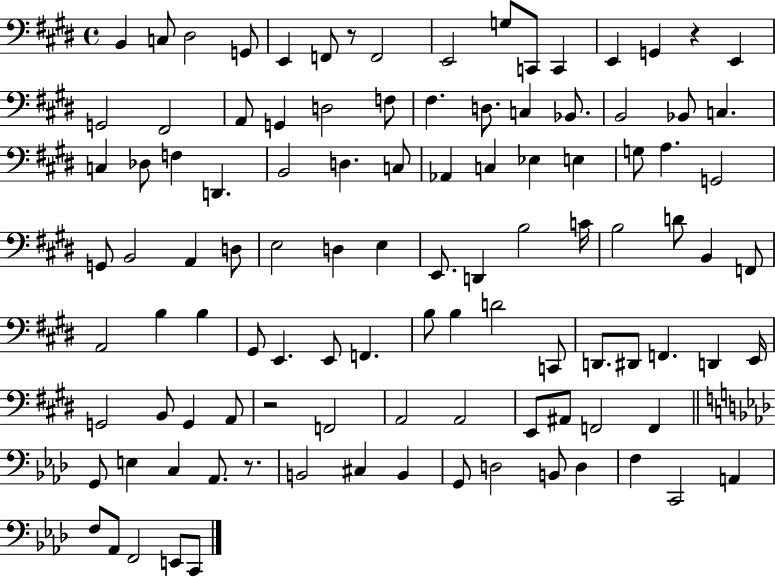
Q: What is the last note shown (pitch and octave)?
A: C2